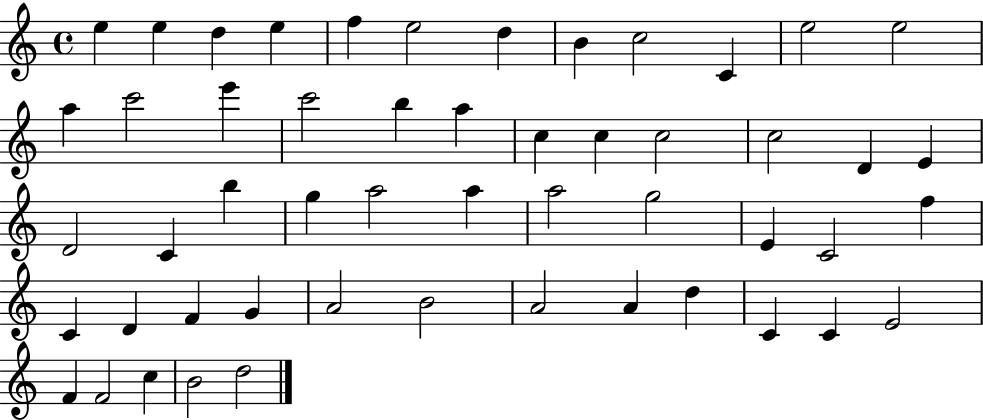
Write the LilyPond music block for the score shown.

{
  \clef treble
  \time 4/4
  \defaultTimeSignature
  \key c \major
  e''4 e''4 d''4 e''4 | f''4 e''2 d''4 | b'4 c''2 c'4 | e''2 e''2 | \break a''4 c'''2 e'''4 | c'''2 b''4 a''4 | c''4 c''4 c''2 | c''2 d'4 e'4 | \break d'2 c'4 b''4 | g''4 a''2 a''4 | a''2 g''2 | e'4 c'2 f''4 | \break c'4 d'4 f'4 g'4 | a'2 b'2 | a'2 a'4 d''4 | c'4 c'4 e'2 | \break f'4 f'2 c''4 | b'2 d''2 | \bar "|."
}